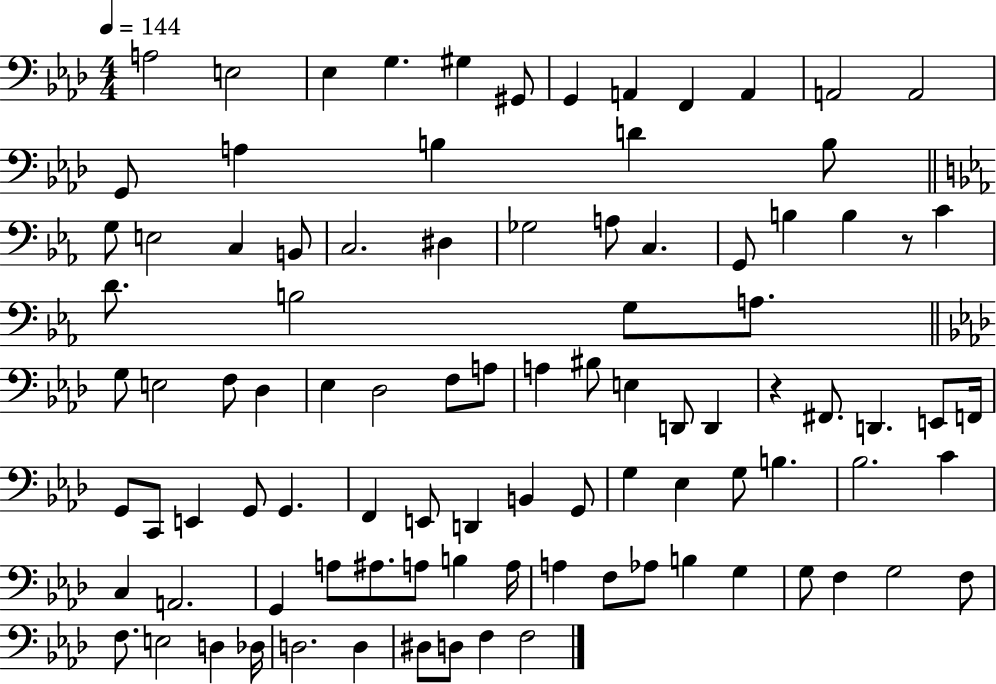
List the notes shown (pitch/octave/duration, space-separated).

A3/h E3/h Eb3/q G3/q. G#3/q G#2/e G2/q A2/q F2/q A2/q A2/h A2/h G2/e A3/q B3/q D4/q B3/e G3/e E3/h C3/q B2/e C3/h. D#3/q Gb3/h A3/e C3/q. G2/e B3/q B3/q R/e C4/q D4/e. B3/h G3/e A3/e. G3/e E3/h F3/e Db3/q Eb3/q Db3/h F3/e A3/e A3/q B#3/e E3/q D2/e D2/q R/q F#2/e. D2/q. E2/e F2/s G2/e C2/e E2/q G2/e G2/q. F2/q E2/e D2/q B2/q G2/e G3/q Eb3/q G3/e B3/q. Bb3/h. C4/q C3/q A2/h. G2/q A3/e A#3/e. A3/e B3/q A3/s A3/q F3/e Ab3/e B3/q G3/q G3/e F3/q G3/h F3/e F3/e. E3/h D3/q Db3/s D3/h. D3/q D#3/e D3/e F3/q F3/h